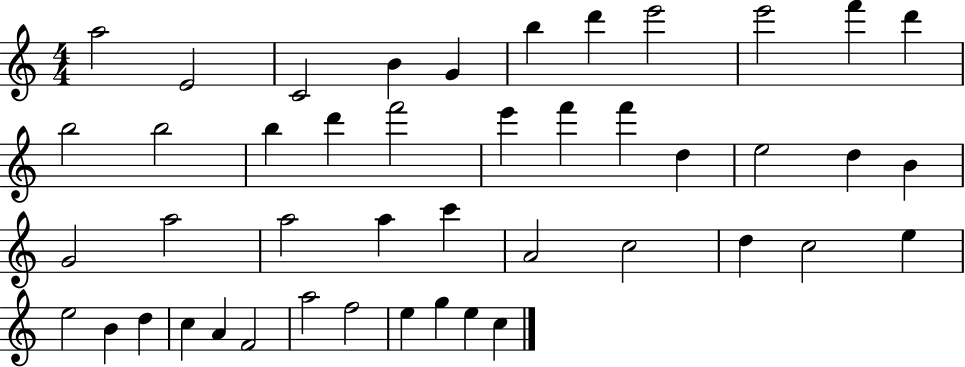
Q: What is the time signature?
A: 4/4